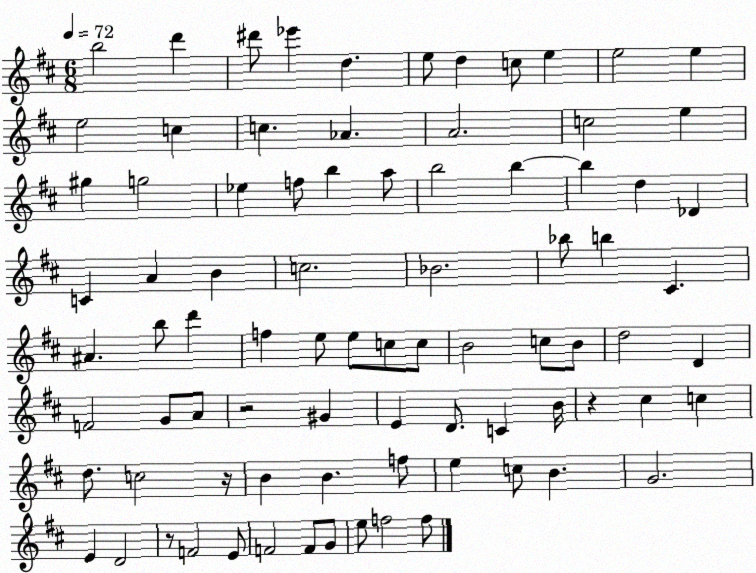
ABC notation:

X:1
T:
M:6/8
L:1/8
Q:1/4=72
K:D
b4 d'2 | ^d' _e'2 =d3 | e d2 =c e2 | e4 e2 |
e4 =c2 | =c3 _A3 | A6 | =c4 e2 |
^g2 =g4 | _e2 =f b2 a | b4 b2- | b2 d2 _D2 |
=C2 A2 B2 | =c6 | _B6 | _b =b2 C3 |
^A3 b d'2 | =f2 e e =c =c | B4 =c B | d4 D2 |
=F4 G A | z4 ^G2 | E2 D3/2 =C2 B/2 | z2 c2 =c2 |
d3/2 =c4 z/2 | B2 B3 =f | e2 =c B3 | G6 |
E2 D4 | z =F4 E | =F4 =F G | e =f4 =f |]